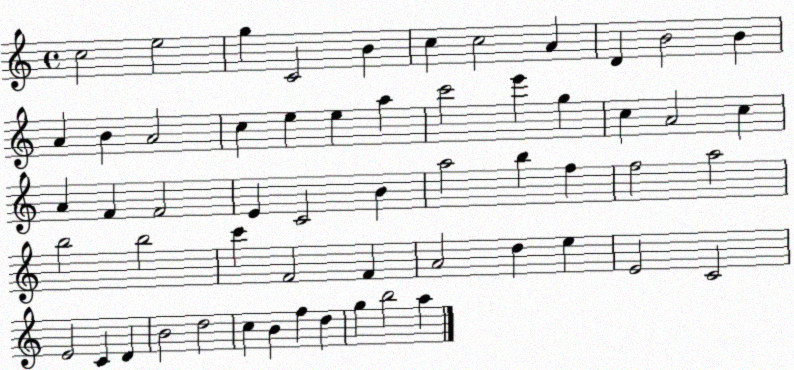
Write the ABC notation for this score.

X:1
T:
M:C
L:1/8
K:C
c4 e4 | g2 C4 B2 | c2 c4 A2 | D2 B4 B2 |
A2 B2 A4 | c2 e2 e2 a2 | c'4 e'2 g2 | c2 A4 c2 |
A2 F2 F4 | E2 C4 B2 | a4 b2 f2 | f4 a4 |
b4 b4 | c'2 F4 F2 | A4 d2 e2 | E4 C4 |
E4 C2 D2 | B4 d4 | c2 B2 f2 d2 | g2 b4 a2 |]